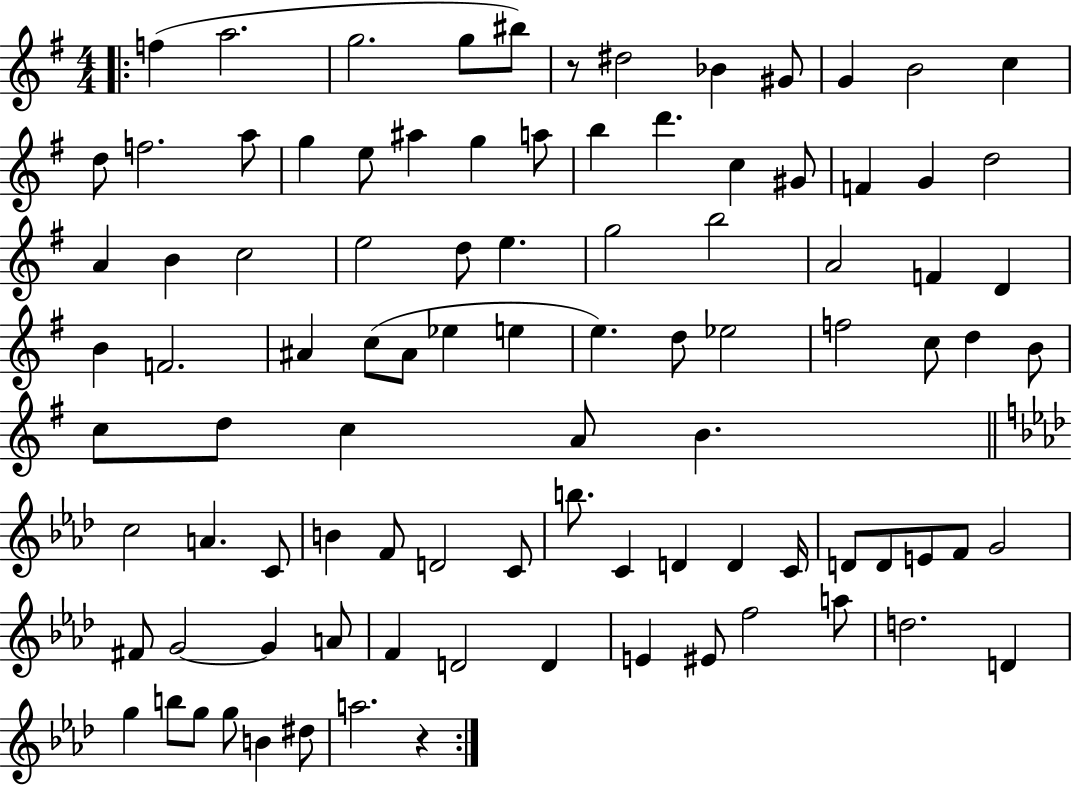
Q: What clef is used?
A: treble